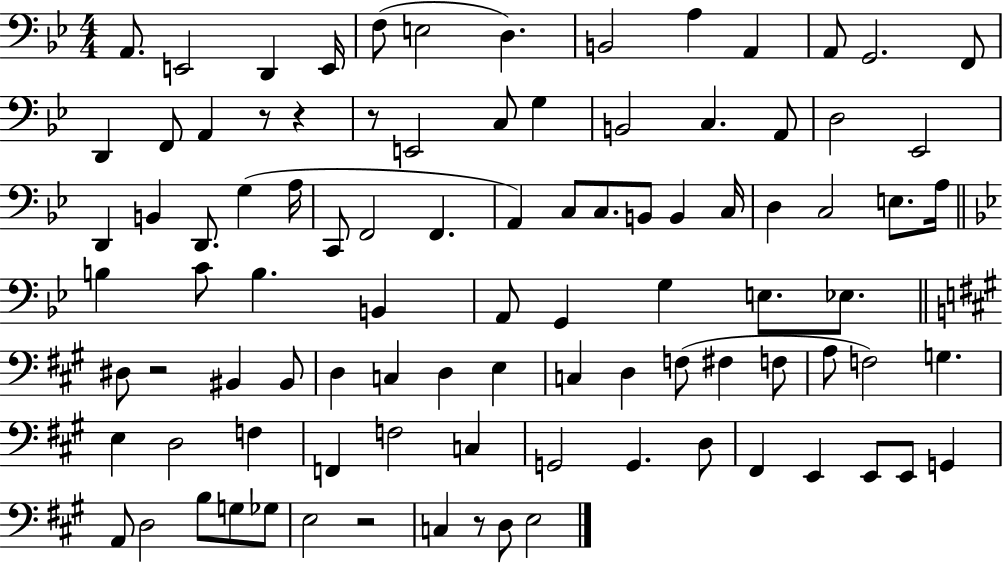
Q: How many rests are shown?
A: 6